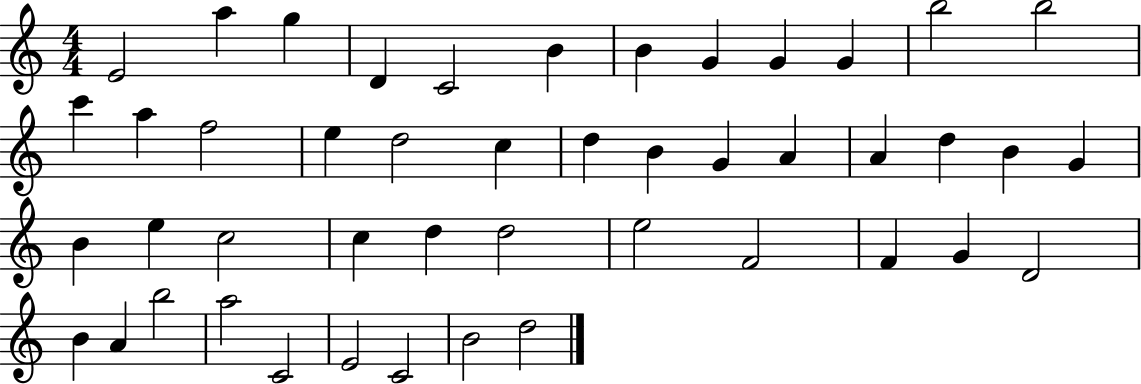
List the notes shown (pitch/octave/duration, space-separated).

E4/h A5/q G5/q D4/q C4/h B4/q B4/q G4/q G4/q G4/q B5/h B5/h C6/q A5/q F5/h E5/q D5/h C5/q D5/q B4/q G4/q A4/q A4/q D5/q B4/q G4/q B4/q E5/q C5/h C5/q D5/q D5/h E5/h F4/h F4/q G4/q D4/h B4/q A4/q B5/h A5/h C4/h E4/h C4/h B4/h D5/h